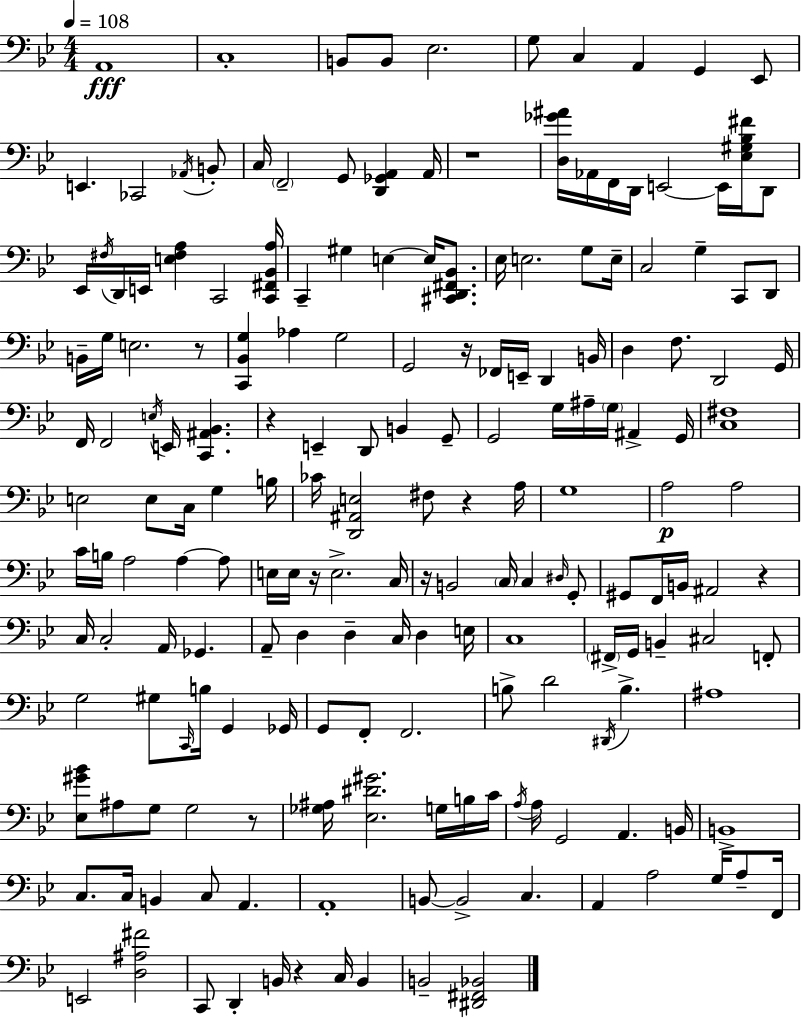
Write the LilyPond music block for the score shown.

{
  \clef bass
  \numericTimeSignature
  \time 4/4
  \key bes \major
  \tempo 4 = 108
  a,1\fff | c1-. | b,8 b,8 ees2. | g8 c4 a,4 g,4 ees,8 | \break e,4. ces,2 \acciaccatura { aes,16 } b,8-. | c16 \parenthesize f,2-- g,8 <d, ges, a,>4 a,16 | r1 | <d ges' ais'>16 aes,16 f,16 d,16 e,2~ e,16 <ees gis bes fis'>16 d,8 | \break ees,16 \acciaccatura { fis16 } d,16 e,16 <e fis a>4 c,2 <c, fis, bes, a>16 | c,4-- gis4 e4~ e16 <cis, d, fis, bes,>8. | ees16 e2. g8 e16-- | c2 g4-- c,8 d,8 | \break b,16-- g16 e2. r8 | <c, bes, g>4 aes4 g2 | g,2 r16 fes,16 e,16-- d,4 b,16 | d4 f8. d,2 g,16 | \break f,16 f,2 \acciaccatura { e16 } e,16 <c, ais, bes,>4. | r4 e,4-- d,8 b,4 g,8-- | g,2 g16 ais16-- \parenthesize g16 ais,4-> g,16 | <c fis>1 | \break e2 e8 c16 g4 b16 | ces'16 <d, ais, e>2 fis8 r4 a16 | g1 | a2\p a2 | \break c'16 b16 a2 a4~ a8 | e16 e16 r16 e2.-> c16 | r16 b,2 \parenthesize c16 c4 \grace { dis16 } g,8-. | gis,8 f,16 b,16 ais,2 r4 | \break c16 c2-. a,16 ges,4. | a,8-- d4 d4-- c16 d4 e16 | c1 | \parenthesize fis,16-> g,16 b,4-- cis2 f,8-. | \break g2 gis8 \grace { c,16 } b16 g,4 ges,16 | g,8 f,8-. f,2. | b8-> d'2 \acciaccatura { dis,16 } b4.-> | ais1 | \break <ees gis' bes'>8 ais8 g8 g2 r8 | <ges ais>16 <ees dis' gis'>2. g16 b16 c'16 | \acciaccatura { a16 } a16 g,2 a,4. b,16 | b,1-> | \break c8. c16 b,4 c8 a,4. | a,1-. | b,8~ b,2-> c4. | a,4 a2 g16 a8-- f,16 | \break e,2 <d ais fis'>2 | c,8 d,4-. b,16 r4 c16 b,4 | b,2-- <dis, fis, bes,>2 | \bar "|."
}